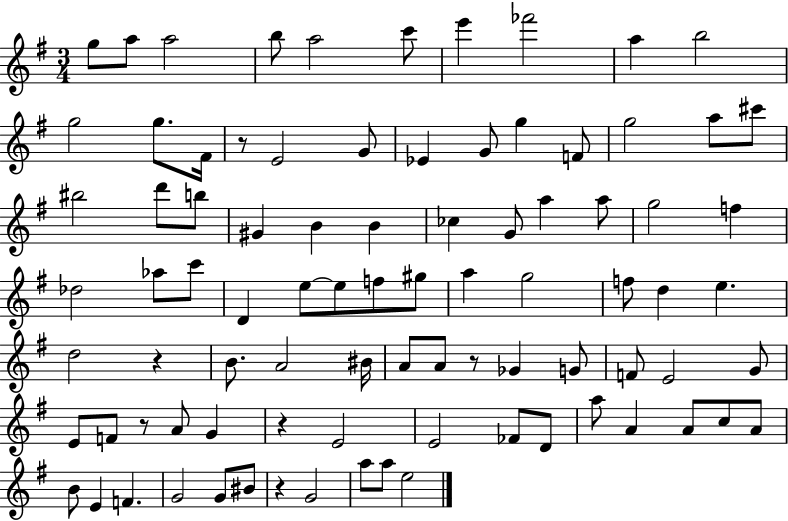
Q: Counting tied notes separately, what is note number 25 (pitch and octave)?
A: B5